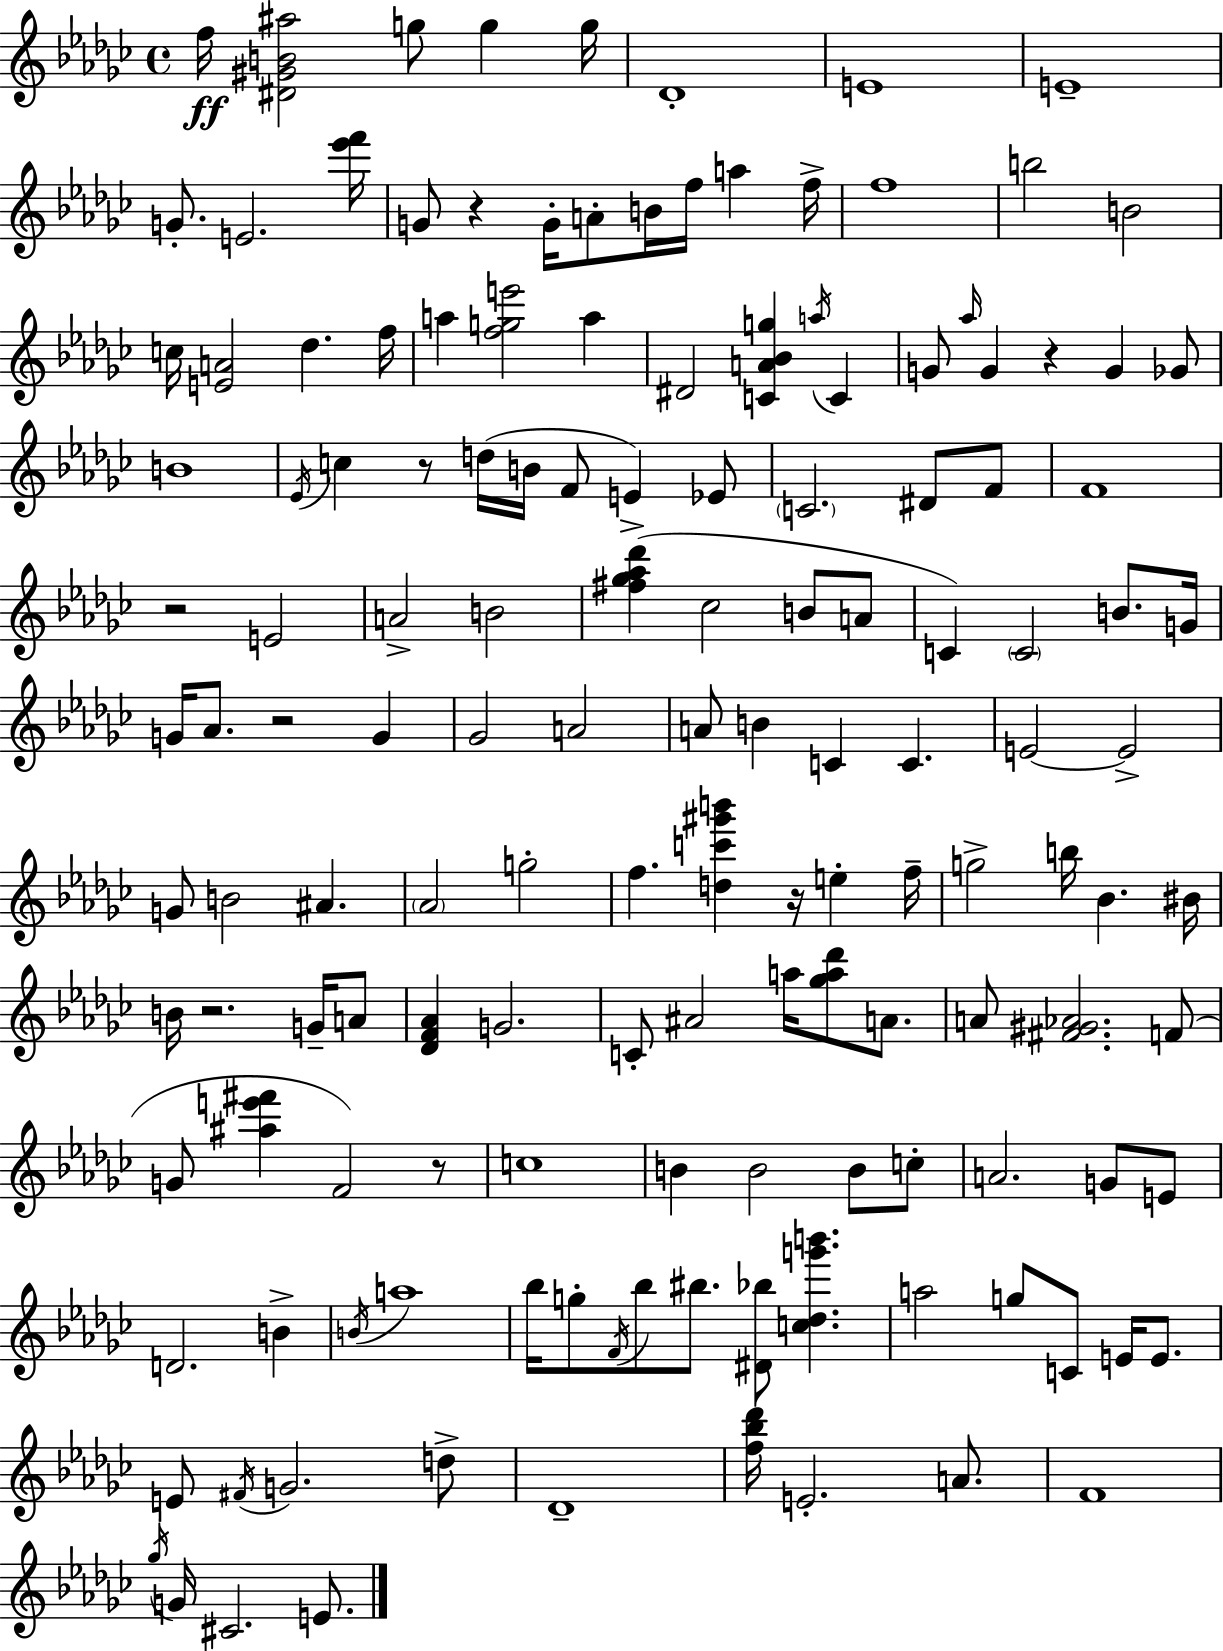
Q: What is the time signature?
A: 4/4